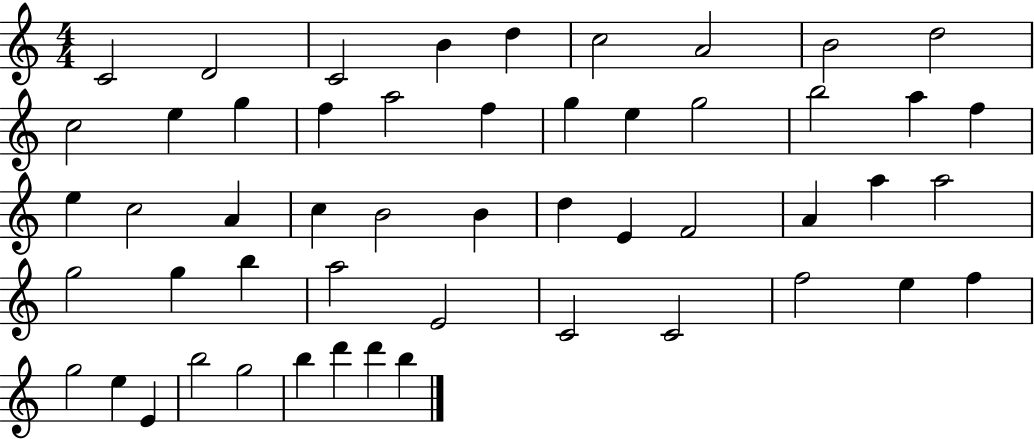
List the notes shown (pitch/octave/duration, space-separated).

C4/h D4/h C4/h B4/q D5/q C5/h A4/h B4/h D5/h C5/h E5/q G5/q F5/q A5/h F5/q G5/q E5/q G5/h B5/h A5/q F5/q E5/q C5/h A4/q C5/q B4/h B4/q D5/q E4/q F4/h A4/q A5/q A5/h G5/h G5/q B5/q A5/h E4/h C4/h C4/h F5/h E5/q F5/q G5/h E5/q E4/q B5/h G5/h B5/q D6/q D6/q B5/q